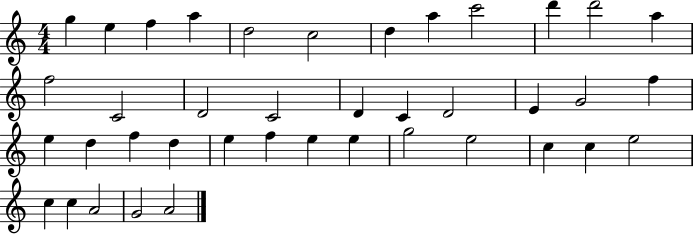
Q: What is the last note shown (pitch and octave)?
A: A4